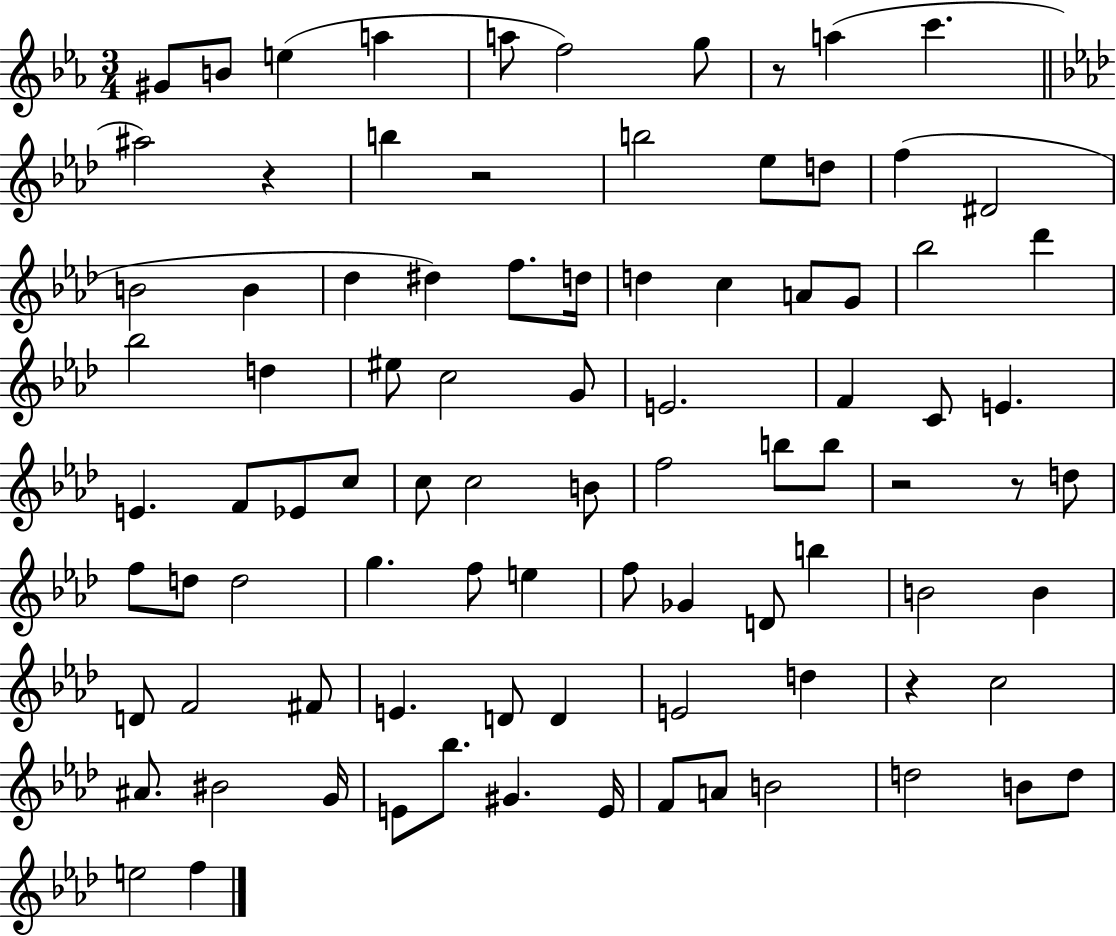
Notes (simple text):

G#4/e B4/e E5/q A5/q A5/e F5/h G5/e R/e A5/q C6/q. A#5/h R/q B5/q R/h B5/h Eb5/e D5/e F5/q D#4/h B4/h B4/q Db5/q D#5/q F5/e. D5/s D5/q C5/q A4/e G4/e Bb5/h Db6/q Bb5/h D5/q E#5/e C5/h G4/e E4/h. F4/q C4/e E4/q. E4/q. F4/e Eb4/e C5/e C5/e C5/h B4/e F5/h B5/e B5/e R/h R/e D5/e F5/e D5/e D5/h G5/q. F5/e E5/q F5/e Gb4/q D4/e B5/q B4/h B4/q D4/e F4/h F#4/e E4/q. D4/e D4/q E4/h D5/q R/q C5/h A#4/e. B#4/h G4/s E4/e Bb5/e. G#4/q. E4/s F4/e A4/e B4/h D5/h B4/e D5/e E5/h F5/q